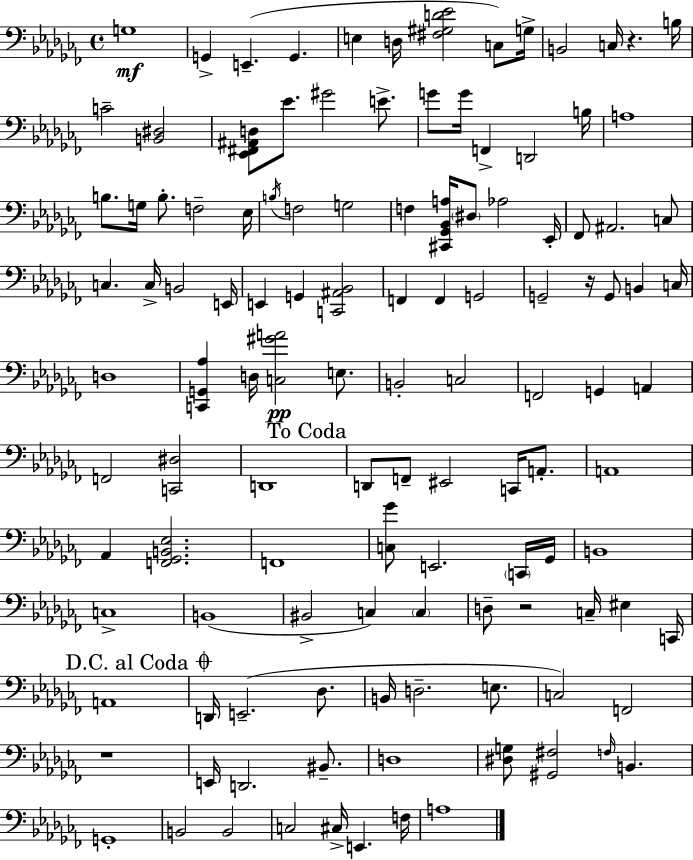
{
  \clef bass
  \time 4/4
  \defaultTimeSignature
  \key aes \minor
  g1\mf | g,4-> e,4.--( g,4. | e4 d16 <fis gis d' ees'>2 c8) g16-> | b,2 c16 r4. b16 | \break c'2-- <b, dis>2 | <ees, fis, ais, d>8 ees'8. gis'2 e'8.-> | g'8 g'16 f,4-> d,2 b16 | a1 | \break b8. g16 b8.-. f2-- ees16 | \acciaccatura { b16 } f2 g2 | f4 <cis, ges, bes, a>16 \parenthesize dis8 aes2 ees,16-. | fes,8 ais,2. c8 | \break c4. c16-> b,2 e,16 | e,4 g,4 <c, ais, bes,>2 | f,4 f,4 g,2 | g,2-- r16 g,8 b,4 c16 | \break d1 | <c, g, aes>4 d16 <c gis' a'>2\pp e8. | b,2-. c2 | f,2 g,4 a,4 | \break f,2 <c, dis>2 | d,1 | \once \override Score.RehearsalMark.break-visibility = #begin-of-line-invisible \once \override Score.RehearsalMark.self-alignment-X = #RIGHT \mark "To Coda" d,8 f,8-- eis,2 c,16 a,8.-. | a,1 | \break aes,4 <f, ges, b, ees>2. | f,1 | <c ges'>8 e,2. \parenthesize c,16 ges,16 | b,1 | \break c1-> | b,1( | bis,2-> c4) \parenthesize c4 | d8-- r2 c16-- eis4 c,16 | \break a,1 | \once \override Score.RehearsalMark.break-visibility = #begin-of-line-invisible \once \override Score.RehearsalMark.self-alignment-X = #RIGHT \mark "D.C. al Coda" <>^\markup { \musicglyph "scripts.coda" } d,16 e,2.--( des8. | b,16 d2.-- e8. | c2) f,2 | \break r1 | e,16 d,2. bis,8.-- | d1 | <dis g>8 <gis, fis>2 \grace { f16 } b,4. | \break g,1-. | b,2 b,2 | c2 cis16-> e,4. f16 | a1 | \break \bar "|."
}